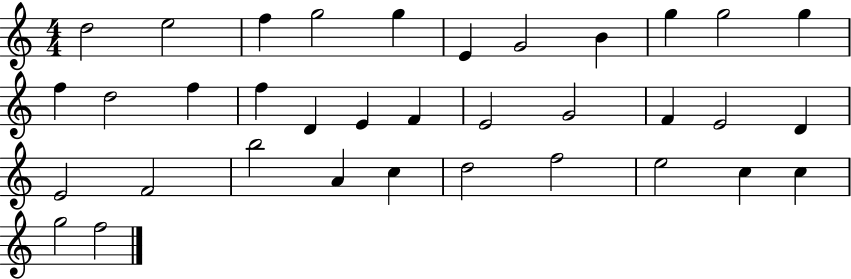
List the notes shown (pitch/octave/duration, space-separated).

D5/h E5/h F5/q G5/h G5/q E4/q G4/h B4/q G5/q G5/h G5/q F5/q D5/h F5/q F5/q D4/q E4/q F4/q E4/h G4/h F4/q E4/h D4/q E4/h F4/h B5/h A4/q C5/q D5/h F5/h E5/h C5/q C5/q G5/h F5/h